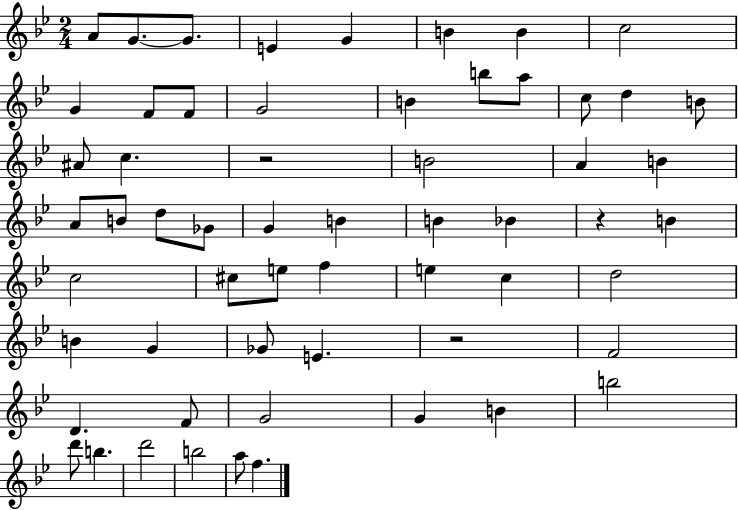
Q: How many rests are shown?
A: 3